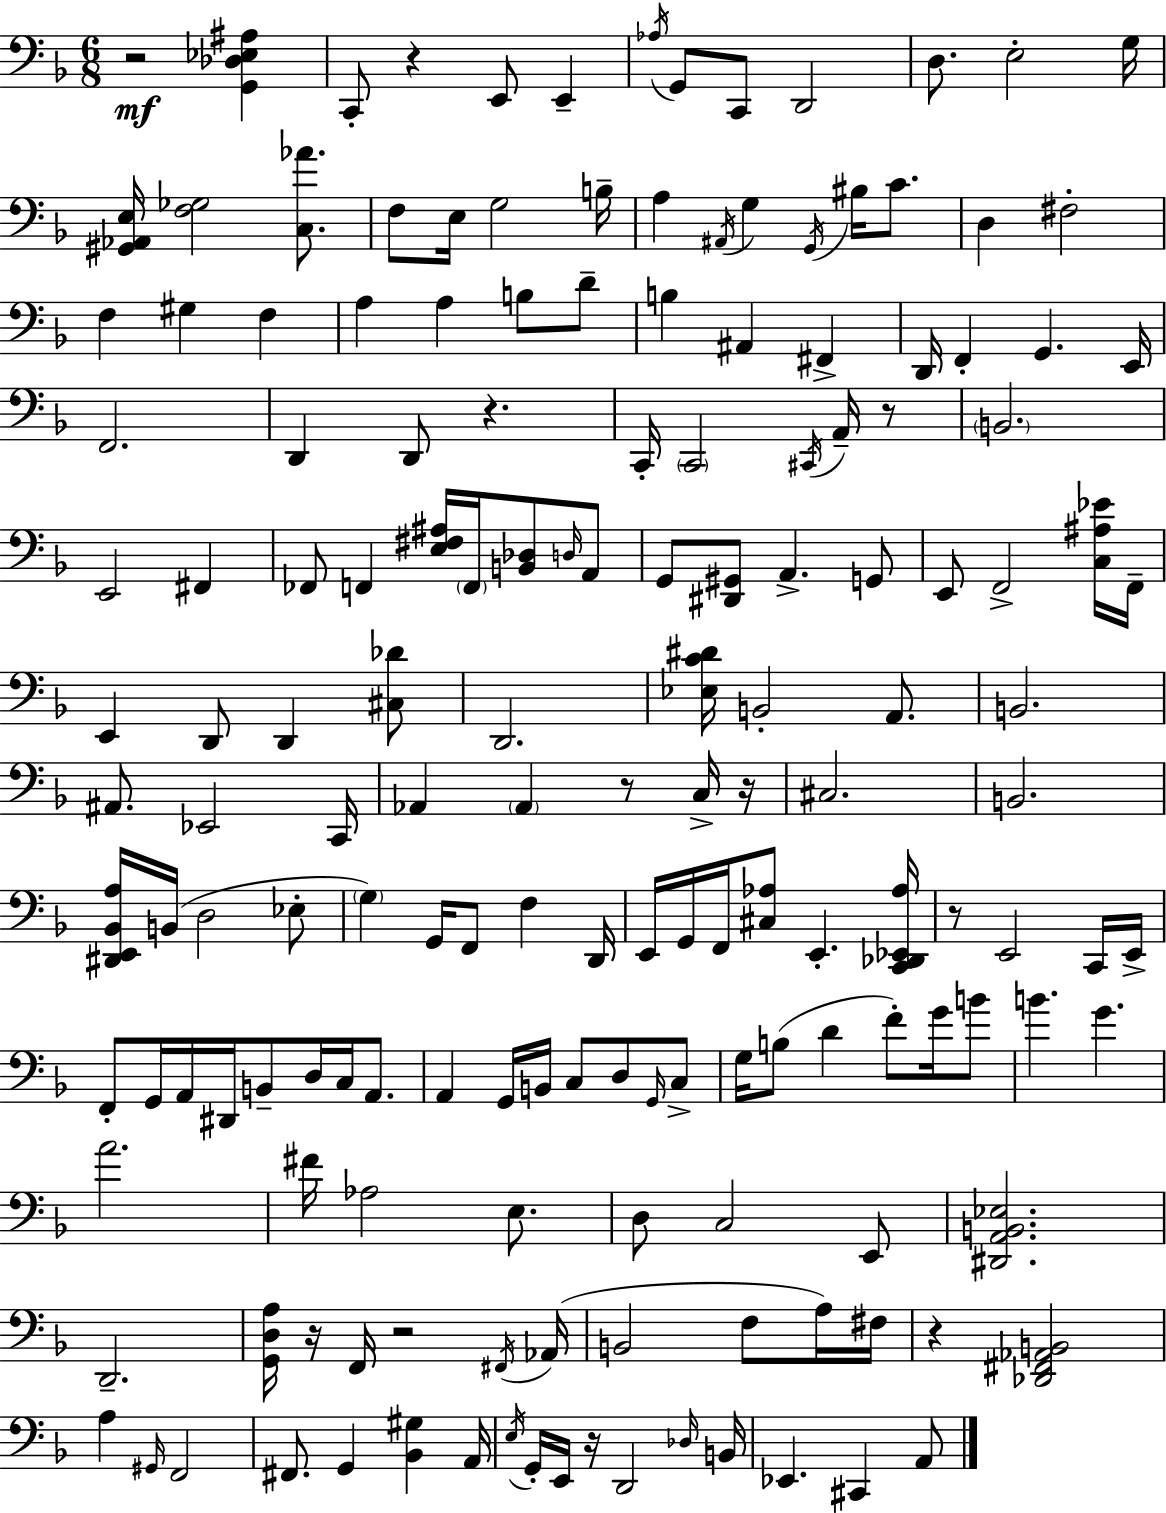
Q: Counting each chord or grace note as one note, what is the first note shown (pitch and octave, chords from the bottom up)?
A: [G2,Db3,Eb3,A#3]